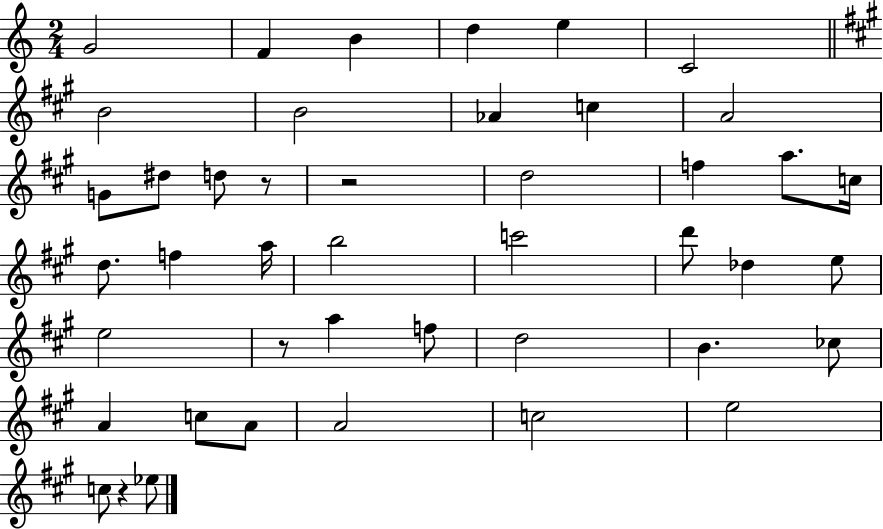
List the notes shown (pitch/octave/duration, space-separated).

G4/h F4/q B4/q D5/q E5/q C4/h B4/h B4/h Ab4/q C5/q A4/h G4/e D#5/e D5/e R/e R/h D5/h F5/q A5/e. C5/s D5/e. F5/q A5/s B5/h C6/h D6/e Db5/q E5/e E5/h R/e A5/q F5/e D5/h B4/q. Cb5/e A4/q C5/e A4/e A4/h C5/h E5/h C5/e R/q Eb5/e